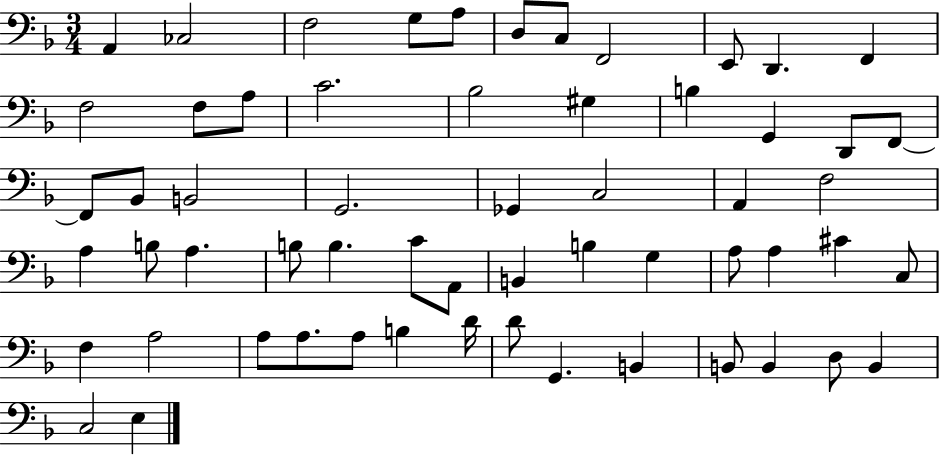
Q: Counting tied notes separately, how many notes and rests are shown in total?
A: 59